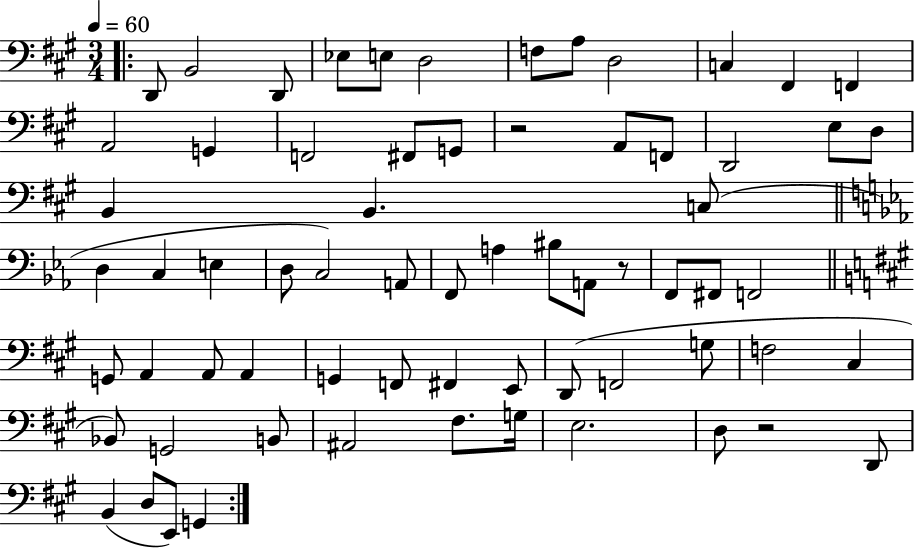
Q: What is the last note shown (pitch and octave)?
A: G2